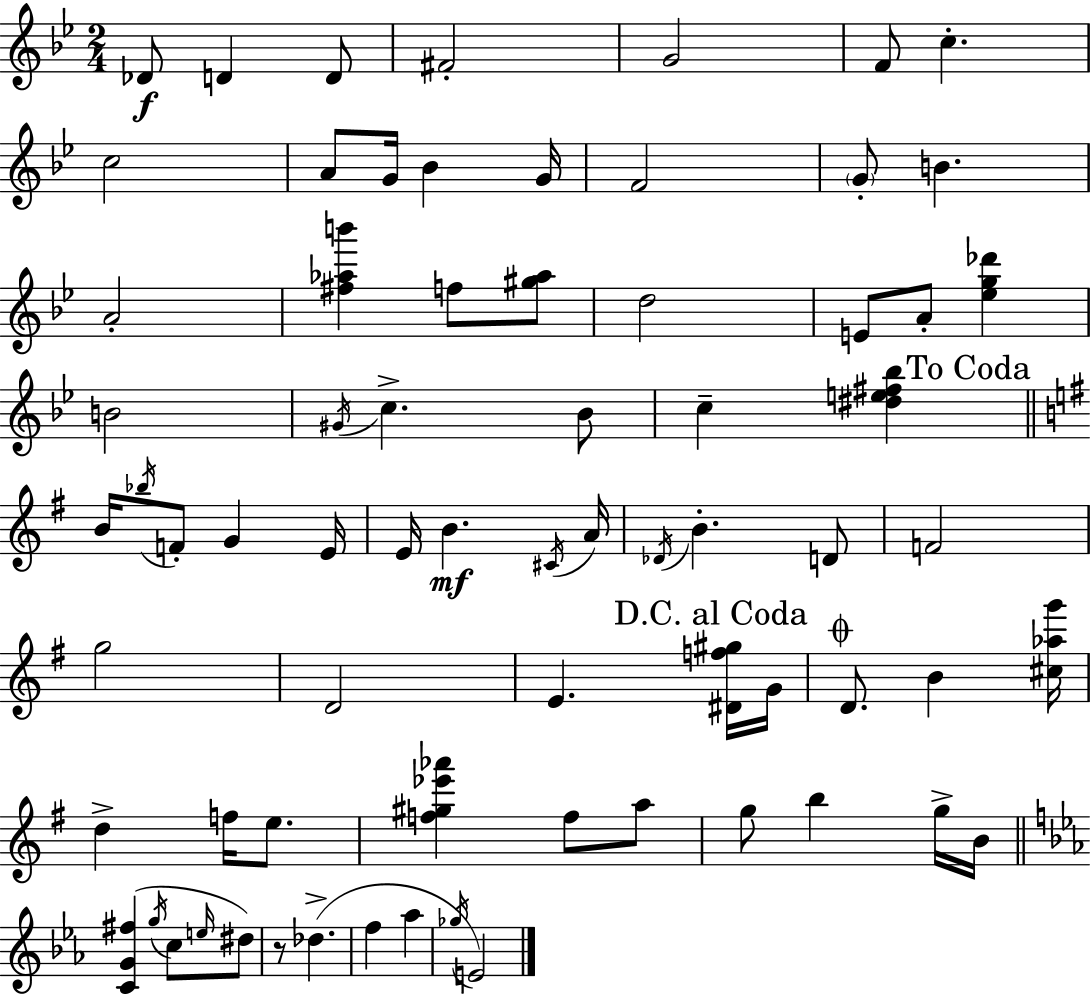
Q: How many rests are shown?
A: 1